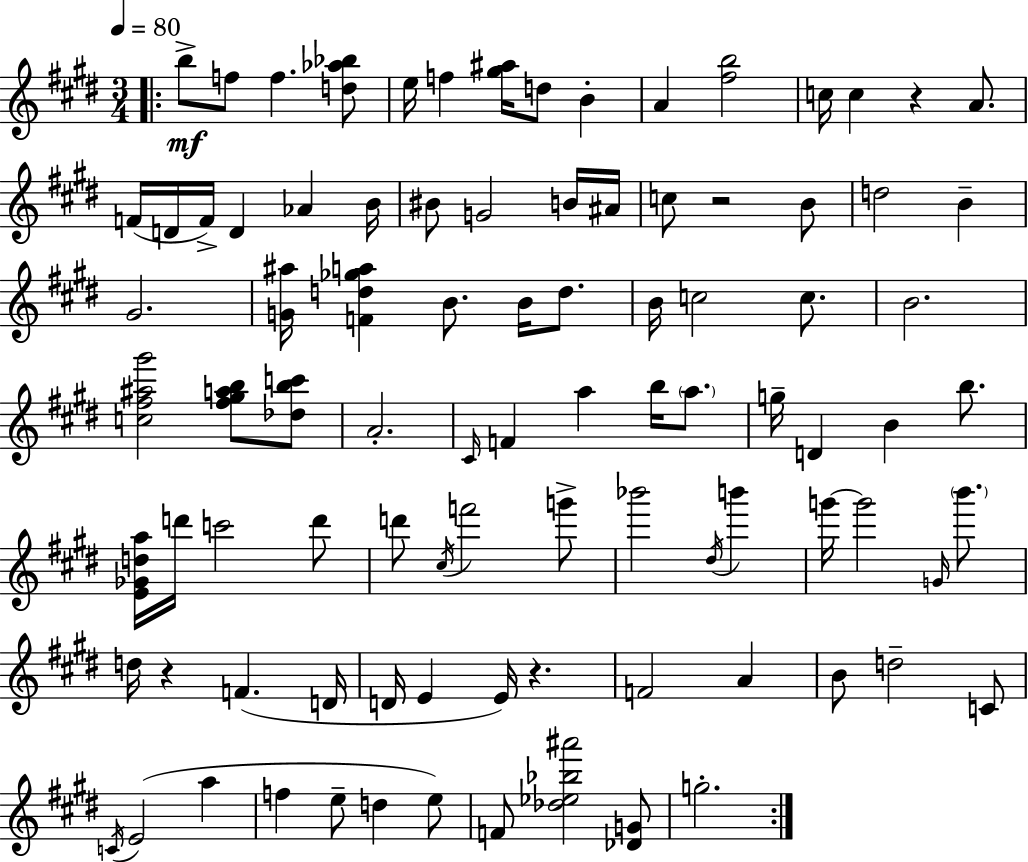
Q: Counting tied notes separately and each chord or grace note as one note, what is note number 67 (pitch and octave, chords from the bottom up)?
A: D5